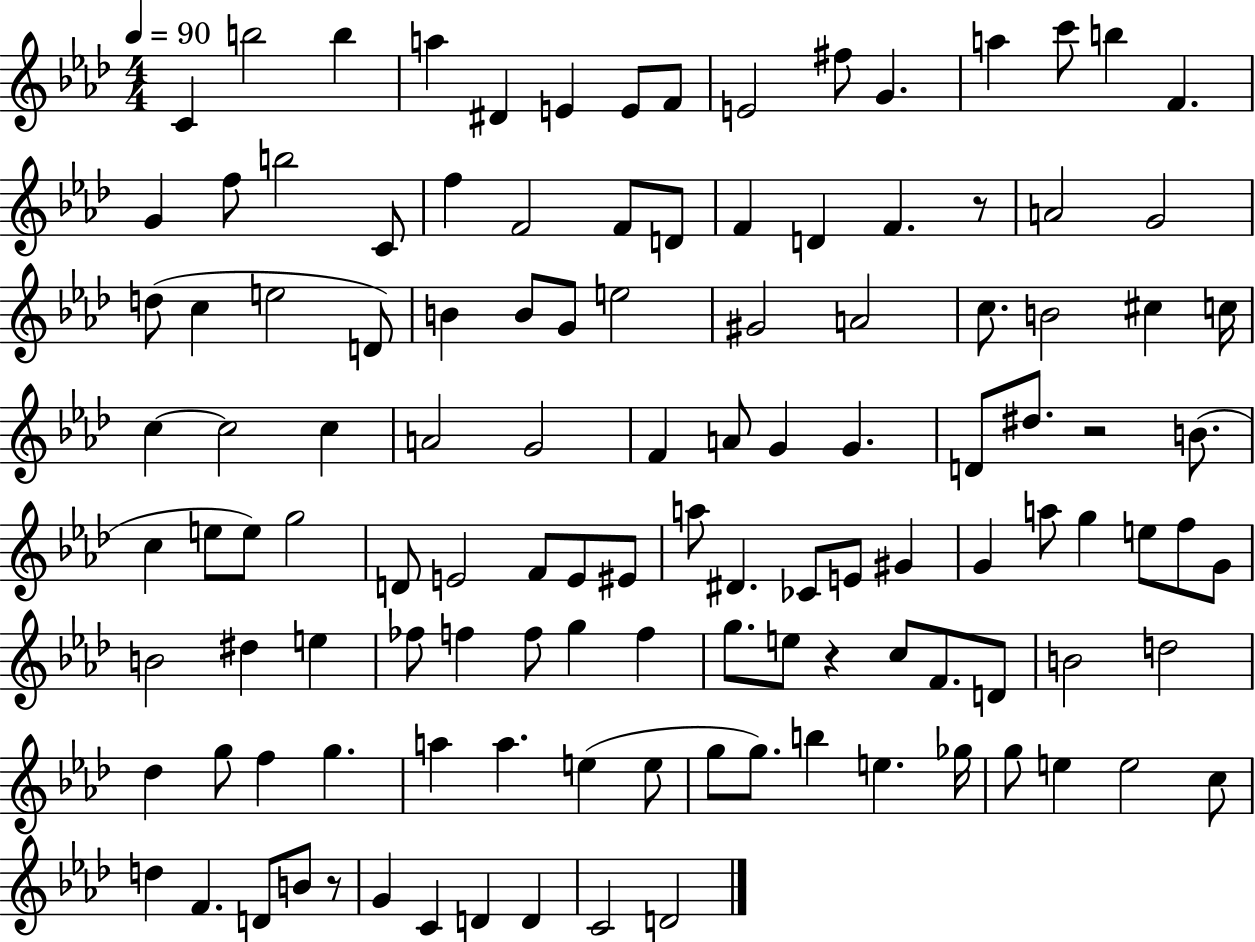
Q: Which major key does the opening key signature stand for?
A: Ab major